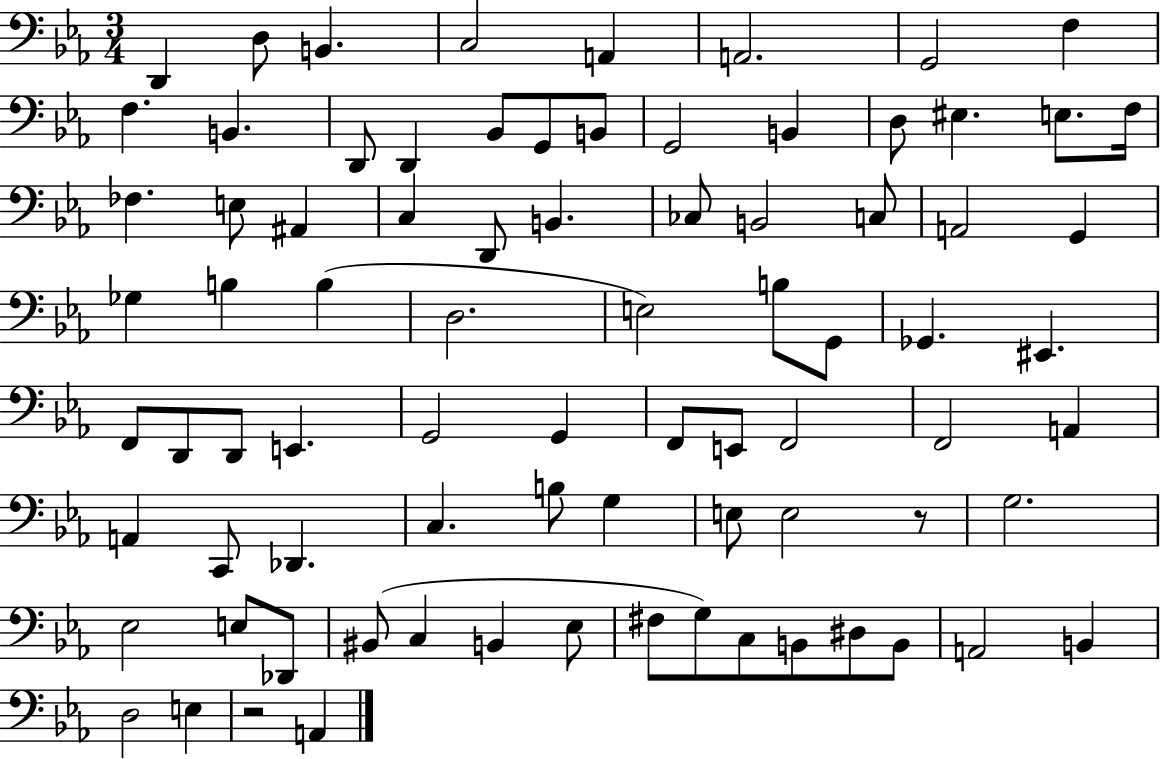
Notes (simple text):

D2/q D3/e B2/q. C3/h A2/q A2/h. G2/h F3/q F3/q. B2/q. D2/e D2/q Bb2/e G2/e B2/e G2/h B2/q D3/e E#3/q. E3/e. F3/s Fb3/q. E3/e A#2/q C3/q D2/e B2/q. Cb3/e B2/h C3/e A2/h G2/q Gb3/q B3/q B3/q D3/h. E3/h B3/e G2/e Gb2/q. E#2/q. F2/e D2/e D2/e E2/q. G2/h G2/q F2/e E2/e F2/h F2/h A2/q A2/q C2/e Db2/q. C3/q. B3/e G3/q E3/e E3/h R/e G3/h. Eb3/h E3/e Db2/e B#2/e C3/q B2/q Eb3/e F#3/e G3/e C3/e B2/e D#3/e B2/e A2/h B2/q D3/h E3/q R/h A2/q